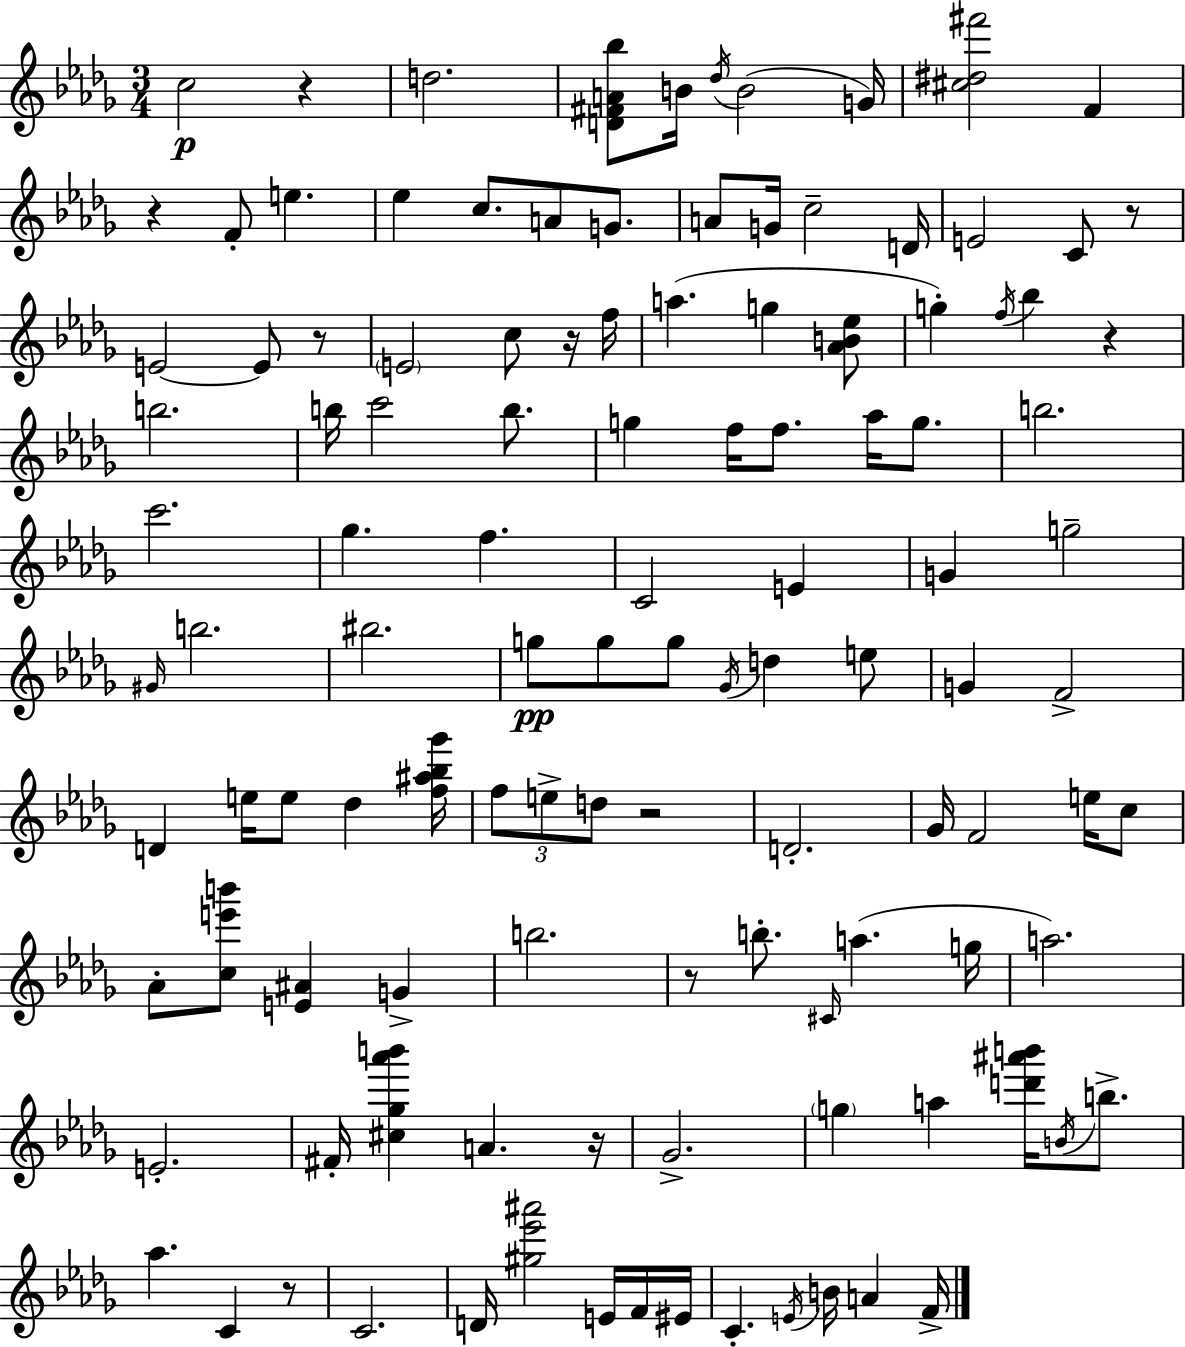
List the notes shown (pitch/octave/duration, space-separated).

C5/h R/q D5/h. [D4,F#4,A4,Bb5]/e B4/s {Db5/s} B4/h G4/s [C#5,D#5,F#6]/h F4/q R/q F4/e E5/q. Eb5/q C5/e. A4/e G4/e. A4/e G4/s C5/h D4/s E4/h C4/e R/e E4/h E4/e R/e E4/h C5/e R/s F5/s A5/q. G5/q [Ab4,B4,Eb5]/e G5/q {F5/s} Bb5/q R/q B5/h. B5/s C6/h B5/e. G5/q F5/s F5/e. Ab5/s G5/e. B5/h. C6/h. Gb5/q. F5/q. C4/h E4/q G4/q G5/h {G#4/s} B5/h. B#5/h. G5/e G5/e G5/e {Gb4/s} D5/q E5/e G4/q F4/h D4/q E5/s E5/e Db5/q [F5,A#5,Bb5,Gb6]/s 3(F5/e E5/e D5/e) R/h D4/h. Gb4/s F4/h E5/s C5/e Ab4/e [C5,E6,B6]/e [E4,A#4]/q G4/q B5/h. R/e B5/e. {C#4/s} A5/q. G5/s A5/h. E4/h. F#4/s [C#5,Gb5,Ab6,B6]/q A4/q. R/s Gb4/h. G5/q A5/q [D6,A#6,B6]/s {B4/s} B5/e. Ab5/q. C4/q R/e C4/h. D4/s [G#5,Eb6,A#6]/h E4/s F4/s E#4/s C4/q. {E4/s} B4/s A4/q F4/s